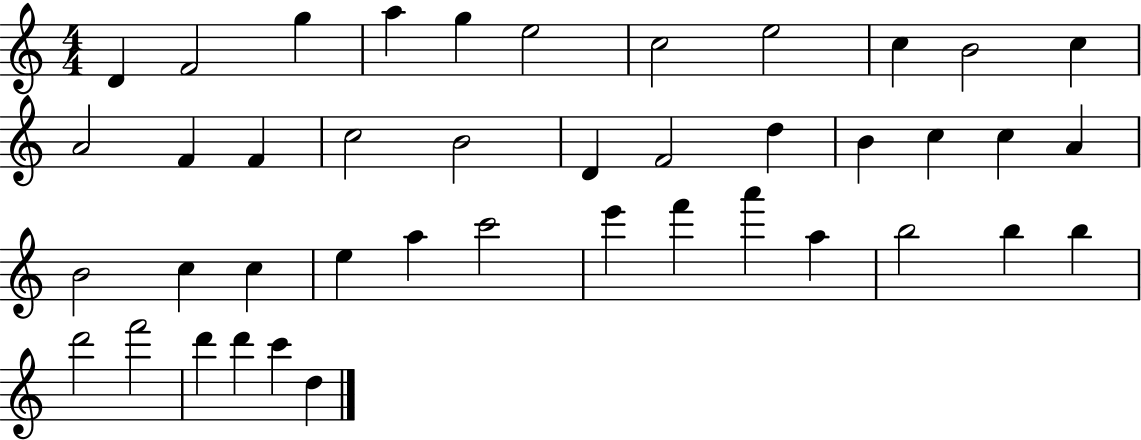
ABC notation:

X:1
T:
M:4/4
L:1/8
K:C
D2 F4 g2 | a2 g2 e4 | c4 e4 | c2 B4 c2 |
A4 F2 F2 | c4 B4 | D2 F4 d2 | B2 c2 c2 A2 |
B4 c2 c2 | e2 a2 c'4 | e'2 f'2 a'2 a2 | b4 b2 b2 |
d'4 f'4 | d'2 d'2 c'2 d2 |]